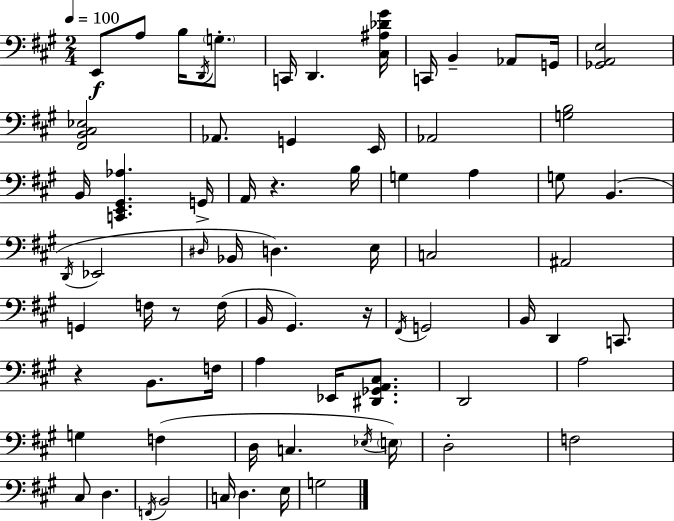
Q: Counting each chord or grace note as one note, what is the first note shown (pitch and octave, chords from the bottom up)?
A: E2